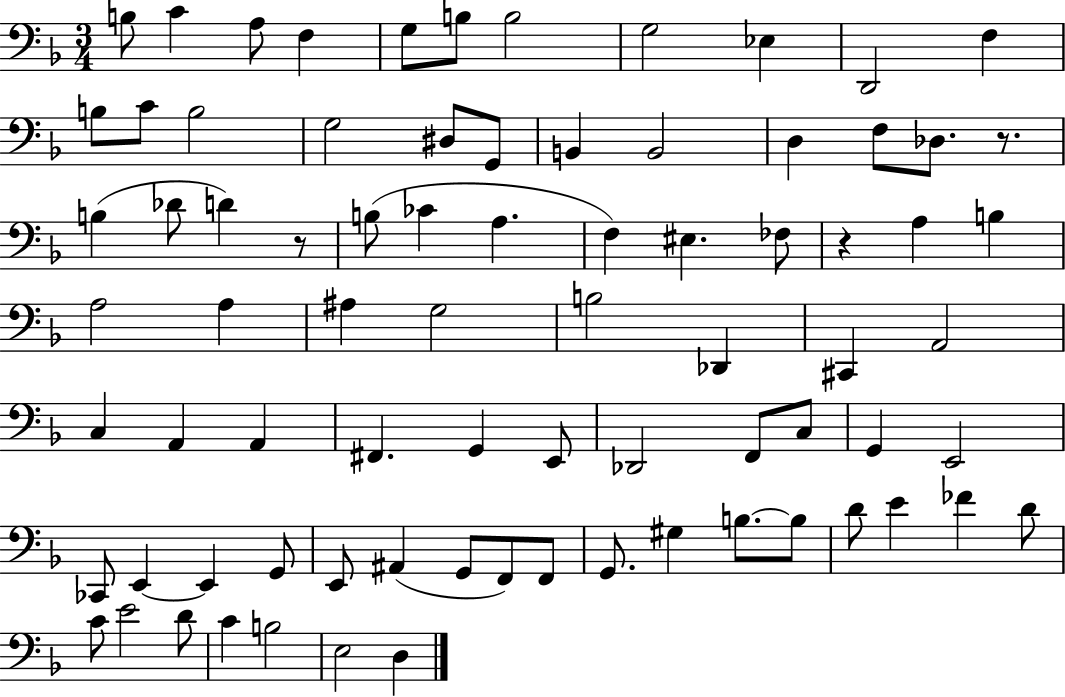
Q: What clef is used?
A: bass